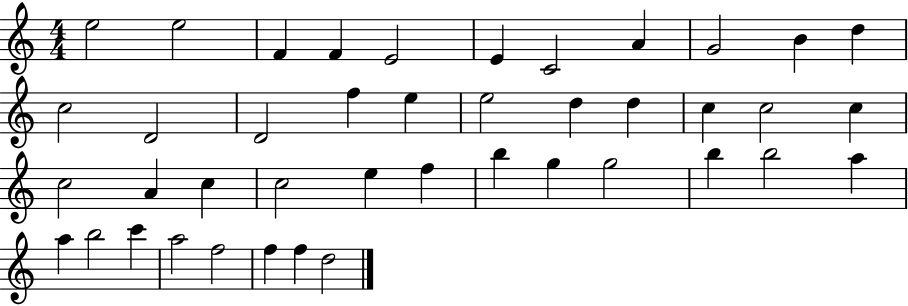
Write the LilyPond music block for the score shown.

{
  \clef treble
  \numericTimeSignature
  \time 4/4
  \key c \major
  e''2 e''2 | f'4 f'4 e'2 | e'4 c'2 a'4 | g'2 b'4 d''4 | \break c''2 d'2 | d'2 f''4 e''4 | e''2 d''4 d''4 | c''4 c''2 c''4 | \break c''2 a'4 c''4 | c''2 e''4 f''4 | b''4 g''4 g''2 | b''4 b''2 a''4 | \break a''4 b''2 c'''4 | a''2 f''2 | f''4 f''4 d''2 | \bar "|."
}